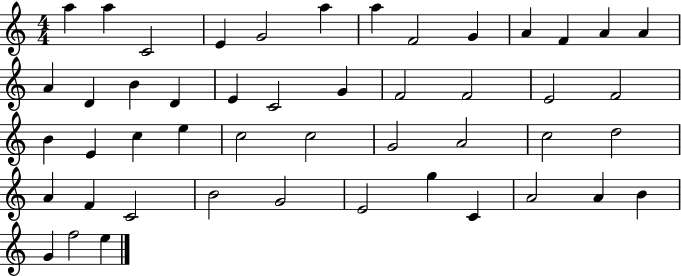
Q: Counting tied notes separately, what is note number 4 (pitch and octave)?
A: E4